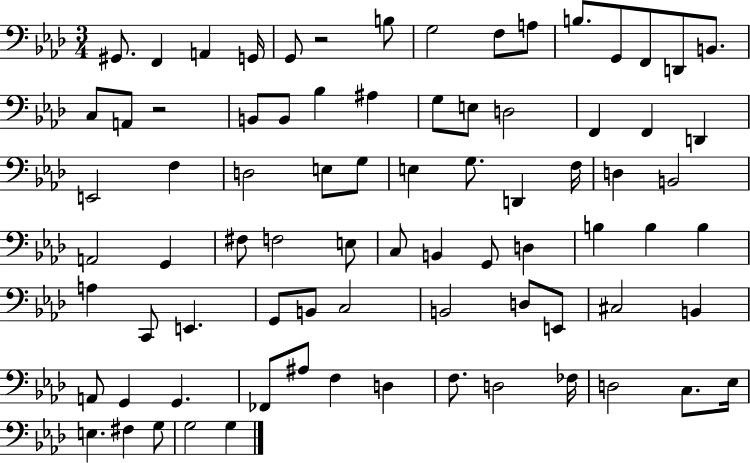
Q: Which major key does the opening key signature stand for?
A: Ab major